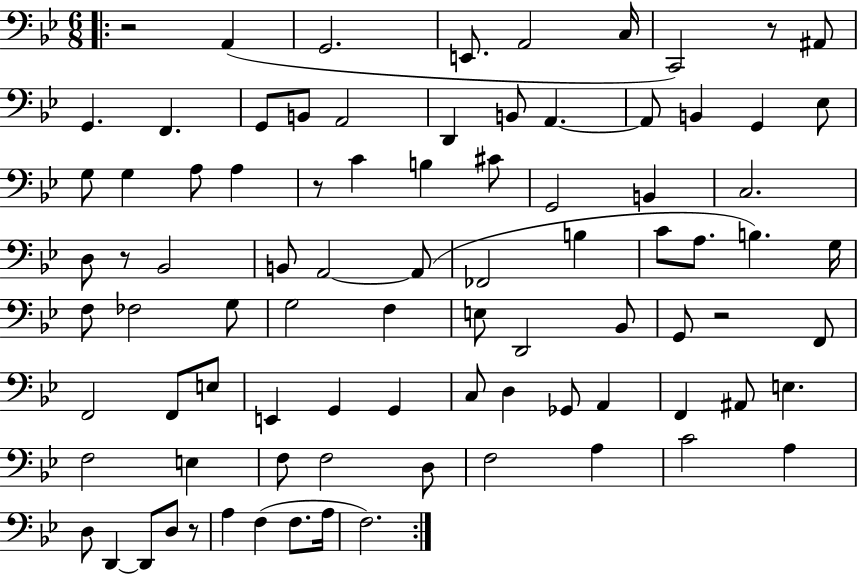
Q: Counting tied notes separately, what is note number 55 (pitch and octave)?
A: G2